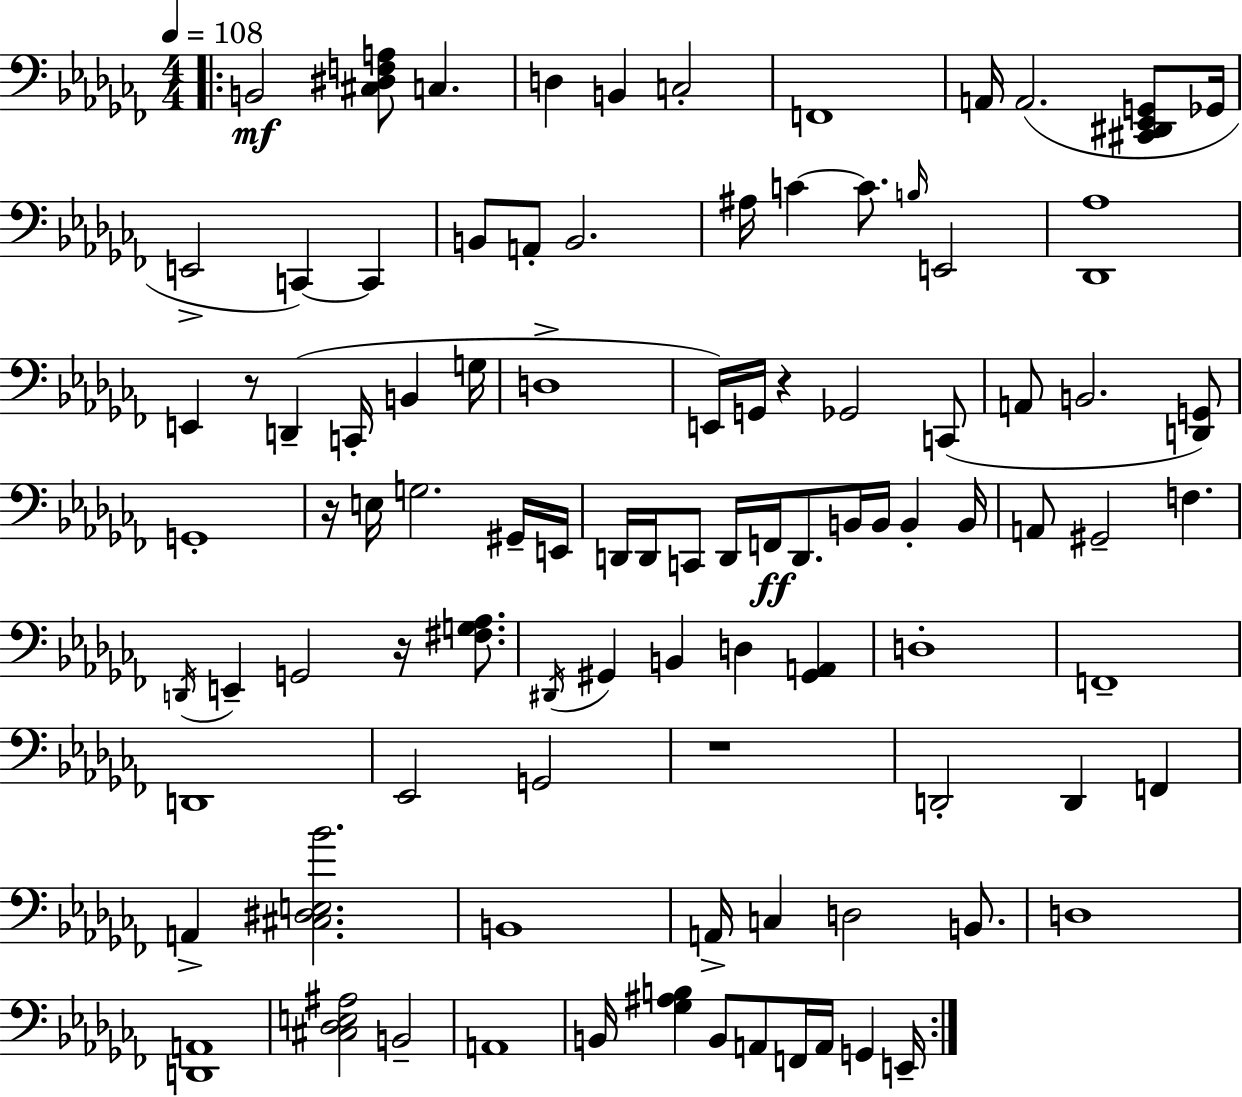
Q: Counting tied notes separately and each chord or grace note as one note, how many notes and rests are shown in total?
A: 96